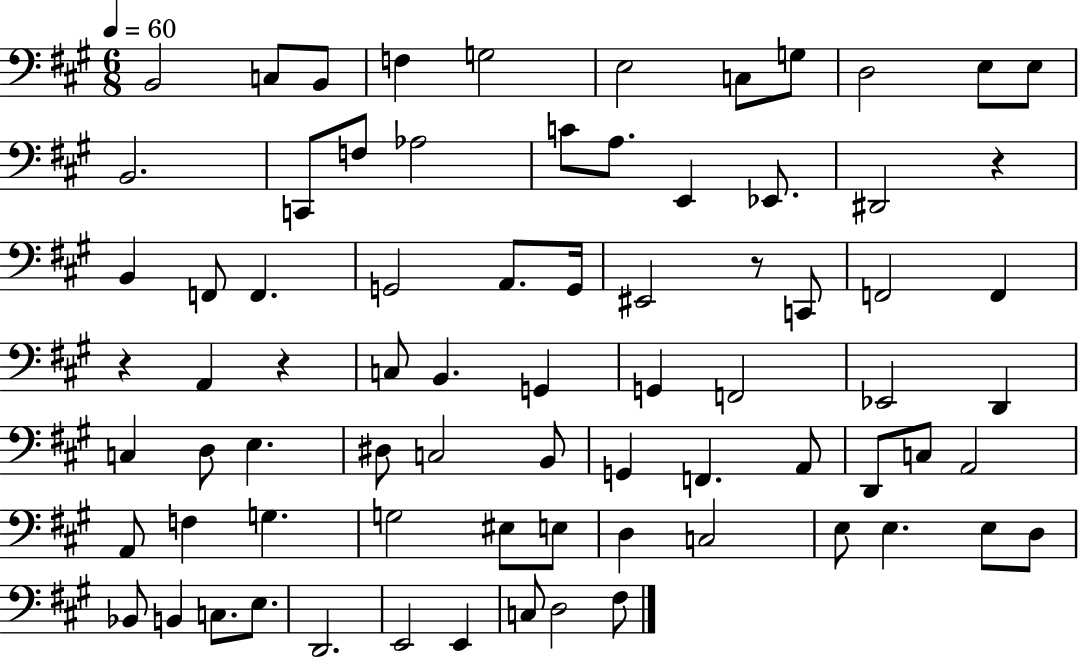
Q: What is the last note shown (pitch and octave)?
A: F#3